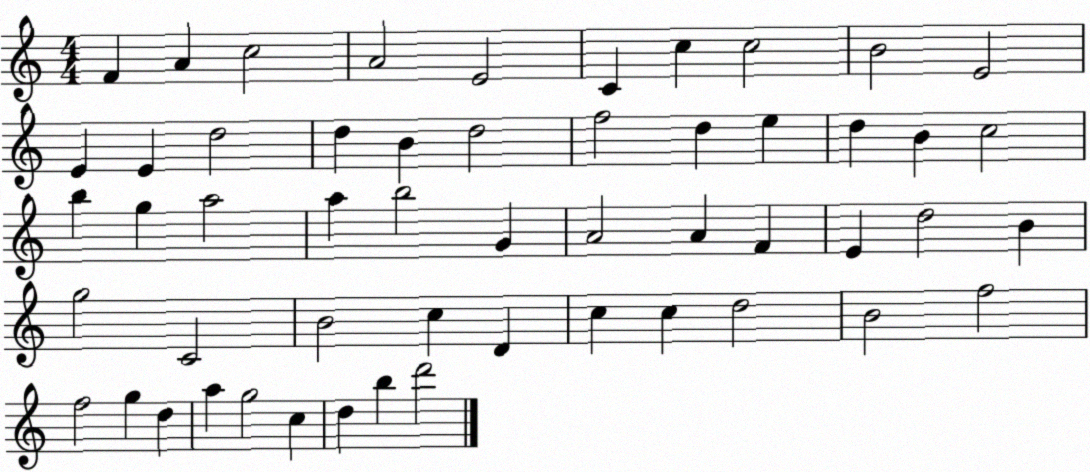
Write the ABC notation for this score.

X:1
T:
M:4/4
L:1/8
K:C
F2 A2 c4 | A4 E4 | C2 c2 c4 | B4 E4 |
E2 E2 d4 | d2 B2 d4 | f4 d2 e2 | d2 B2 c4 |
b2 g2 a4 | a2 b4 G2 | A4 A2 F2 | E2 d4 B2 |
g4 C4 | B4 c2 D2 | c2 c2 d4 | B4 f4 |
f4 g2 d2 | a2 g4 c2 | d2 b2 d'4 |]